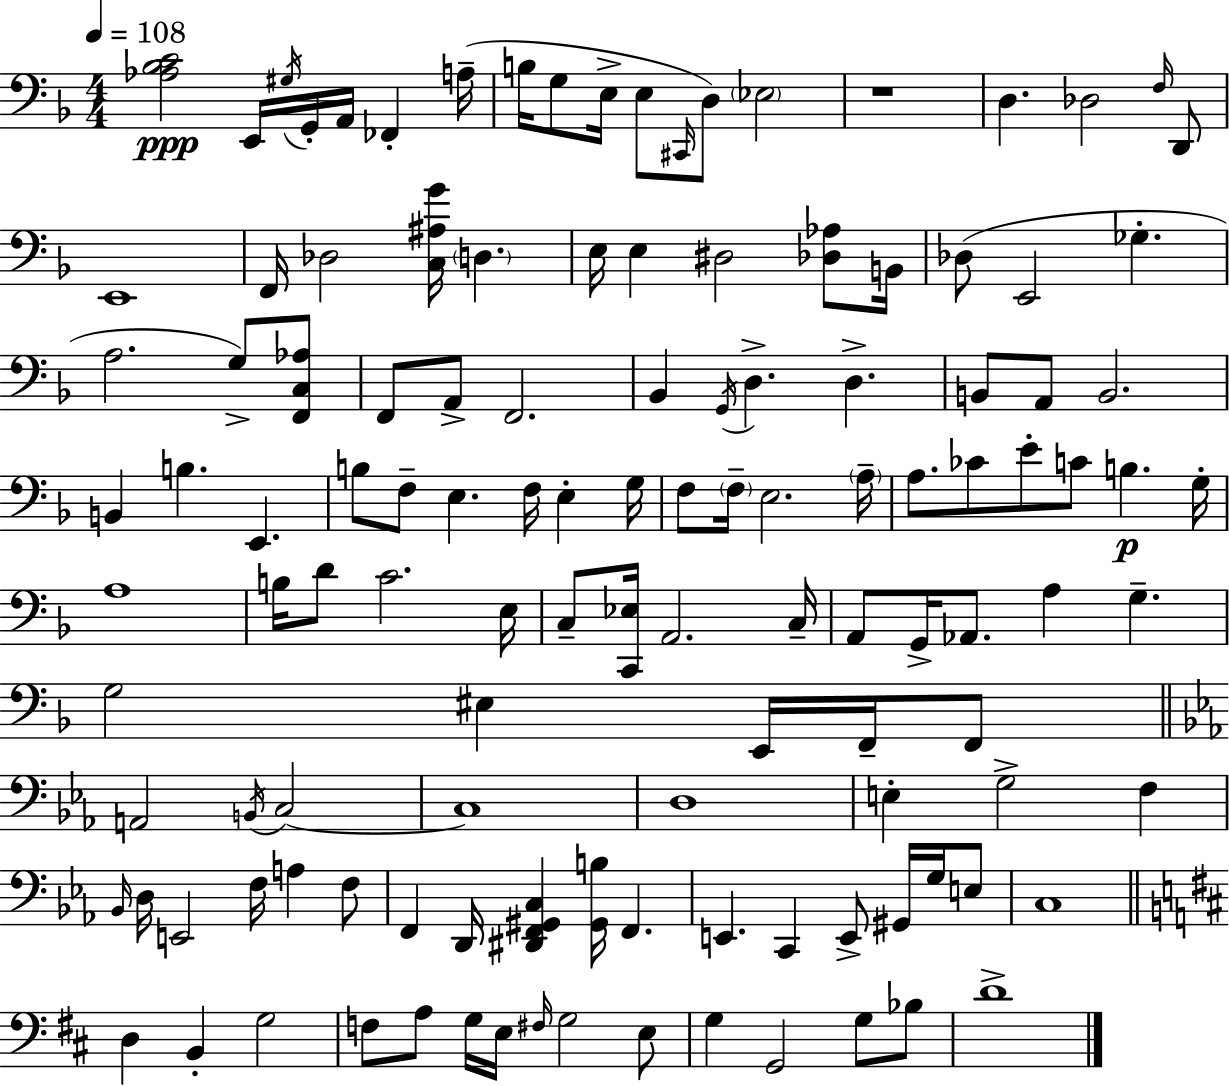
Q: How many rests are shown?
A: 1